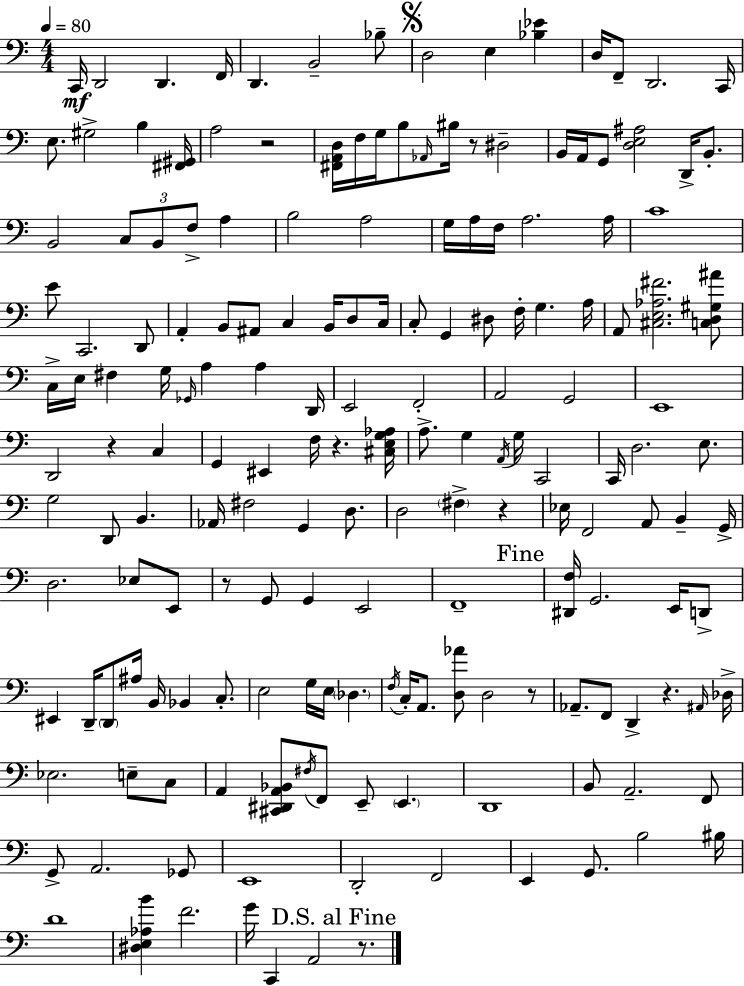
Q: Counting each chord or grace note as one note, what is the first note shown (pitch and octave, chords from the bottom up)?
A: C2